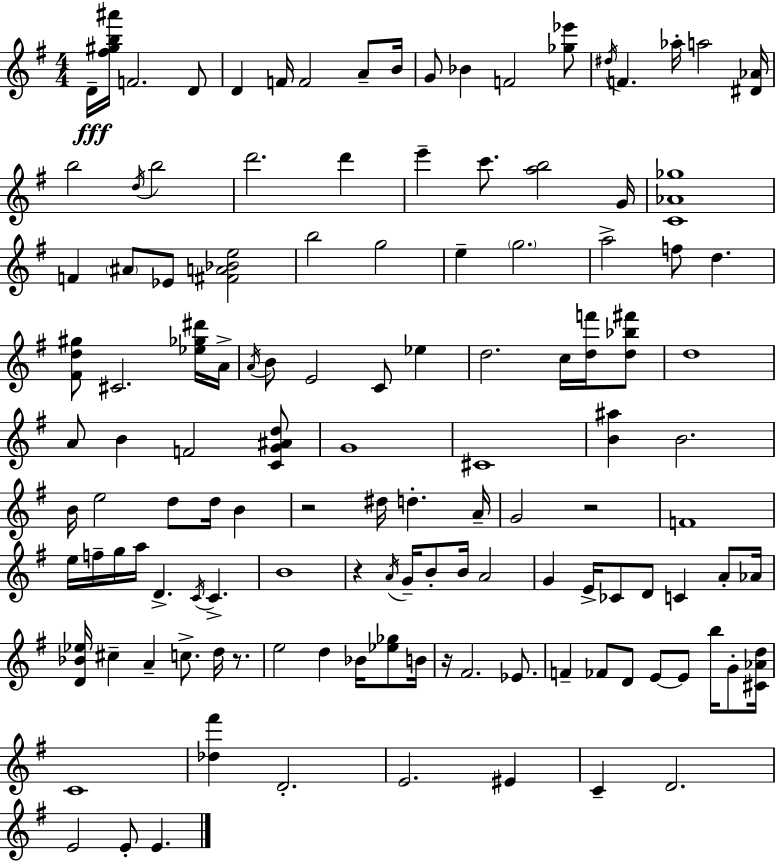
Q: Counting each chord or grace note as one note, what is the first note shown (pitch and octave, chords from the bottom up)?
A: D4